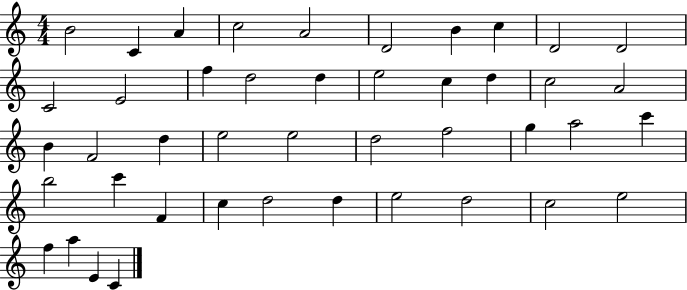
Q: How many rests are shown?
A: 0